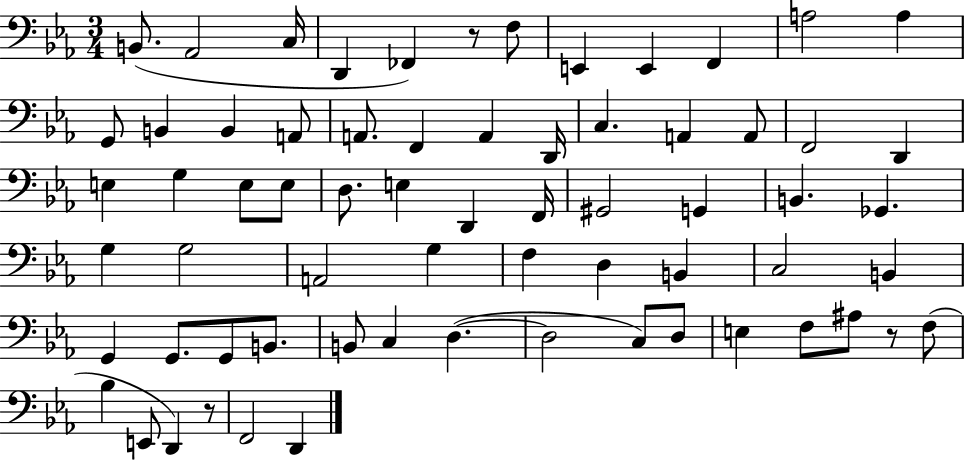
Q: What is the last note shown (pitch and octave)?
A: D2